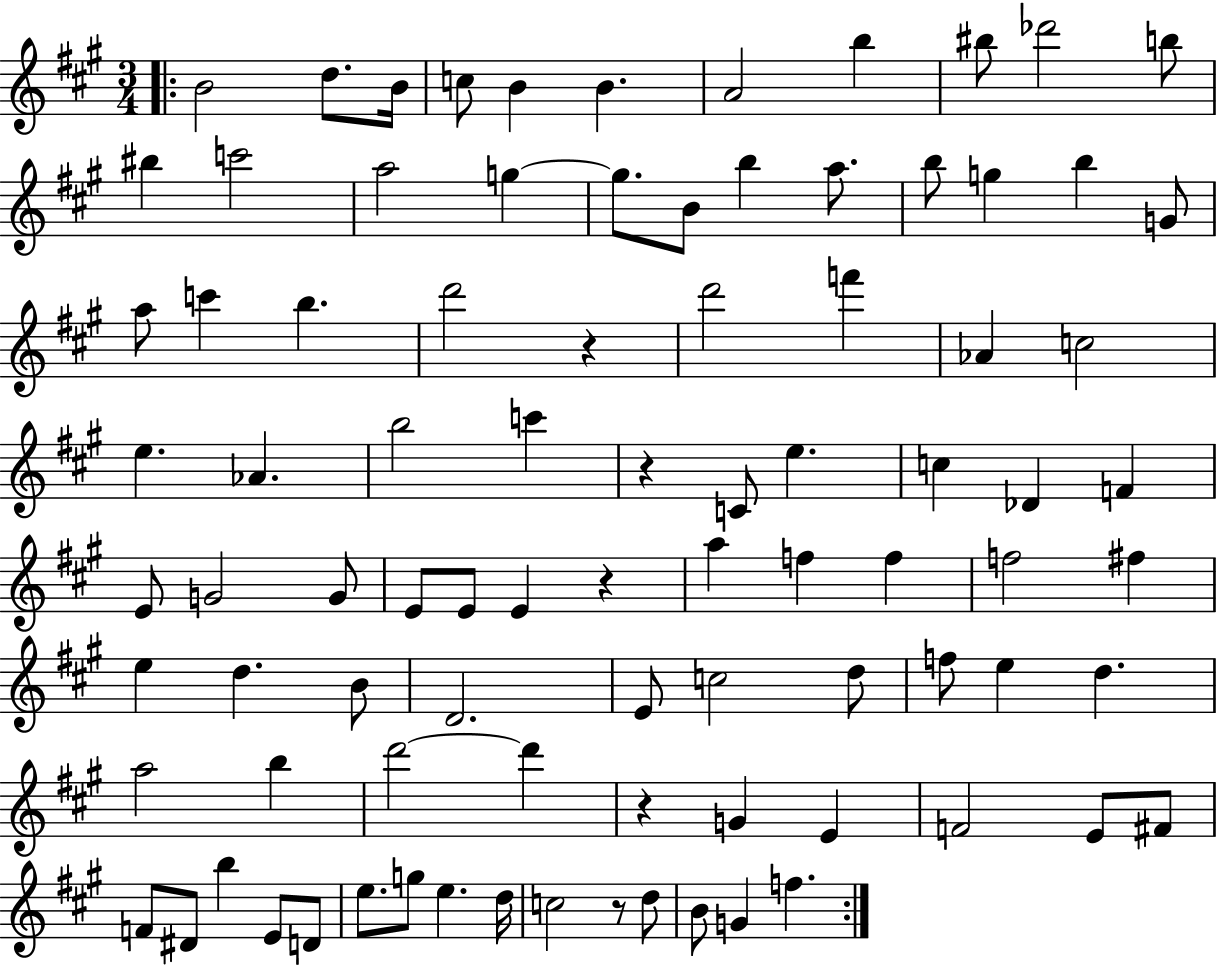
{
  \clef treble
  \numericTimeSignature
  \time 3/4
  \key a \major
  \repeat volta 2 { \bar ".|:" b'2 d''8. b'16 | c''8 b'4 b'4. | a'2 b''4 | bis''8 des'''2 b''8 | \break bis''4 c'''2 | a''2 g''4~ | g''8. b'8 b''4 a''8. | b''8 g''4 b''4 g'8 | \break a''8 c'''4 b''4. | d'''2 r4 | d'''2 f'''4 | aes'4 c''2 | \break e''4. aes'4. | b''2 c'''4 | r4 c'8 e''4. | c''4 des'4 f'4 | \break e'8 g'2 g'8 | e'8 e'8 e'4 r4 | a''4 f''4 f''4 | f''2 fis''4 | \break e''4 d''4. b'8 | d'2. | e'8 c''2 d''8 | f''8 e''4 d''4. | \break a''2 b''4 | d'''2~ d'''4 | r4 g'4 e'4 | f'2 e'8 fis'8 | \break f'8 dis'8 b''4 e'8 d'8 | e''8. g''8 e''4. d''16 | c''2 r8 d''8 | b'8 g'4 f''4. | \break }
}